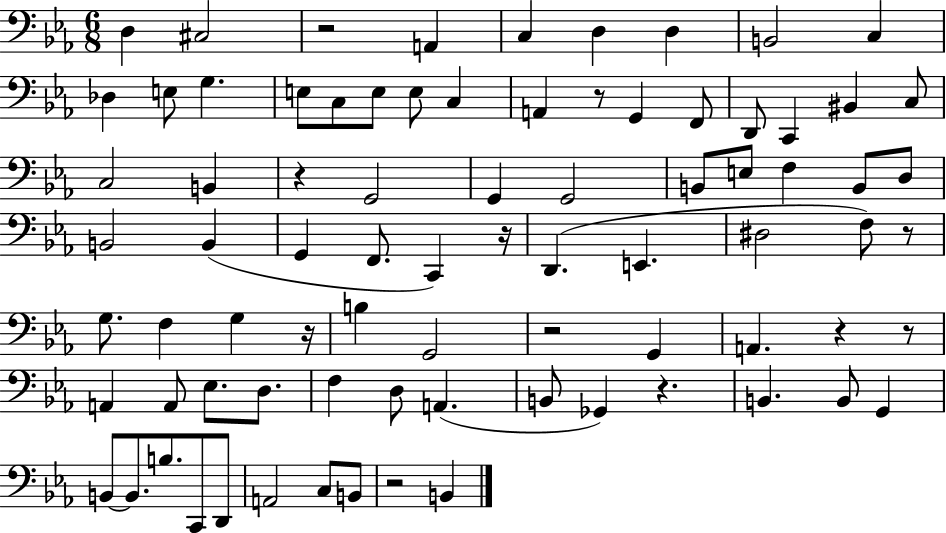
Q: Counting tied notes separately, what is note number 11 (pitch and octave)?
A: G3